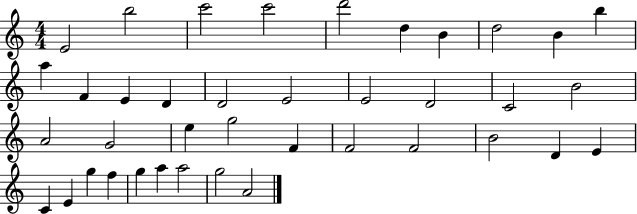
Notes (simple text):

E4/h B5/h C6/h C6/h D6/h D5/q B4/q D5/h B4/q B5/q A5/q F4/q E4/q D4/q D4/h E4/h E4/h D4/h C4/h B4/h A4/h G4/h E5/q G5/h F4/q F4/h F4/h B4/h D4/q E4/q C4/q E4/q G5/q F5/q G5/q A5/q A5/h G5/h A4/h